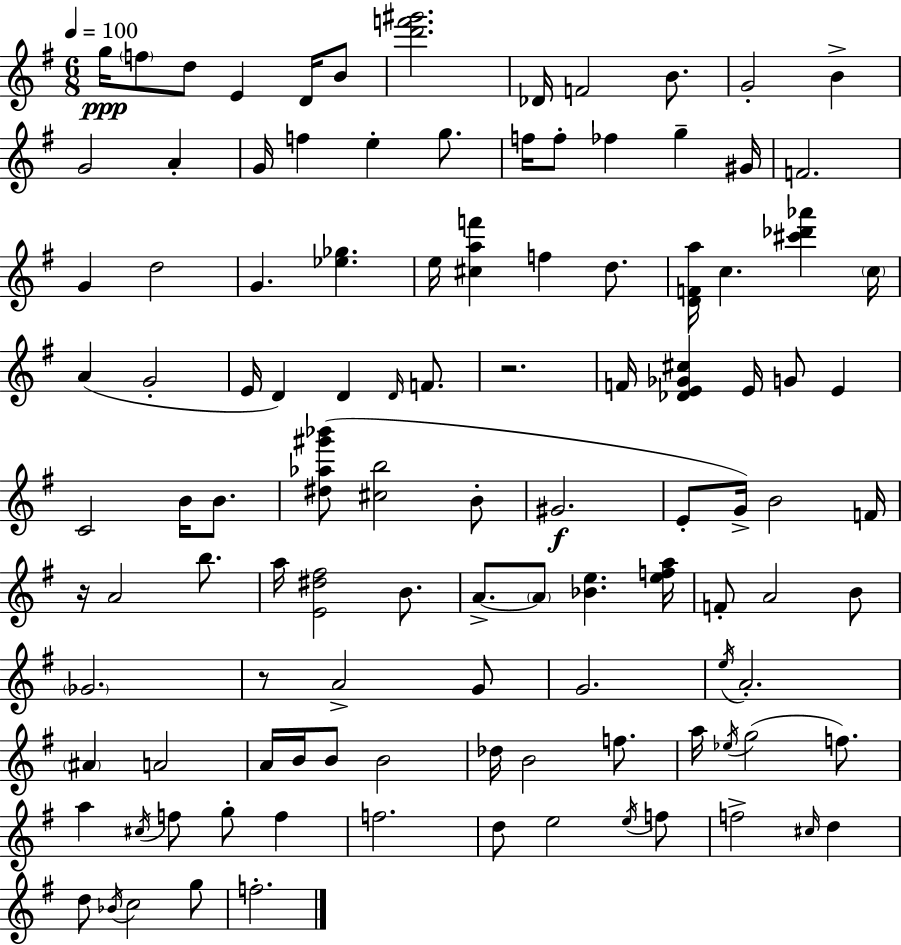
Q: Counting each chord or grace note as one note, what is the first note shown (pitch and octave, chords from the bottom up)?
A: G5